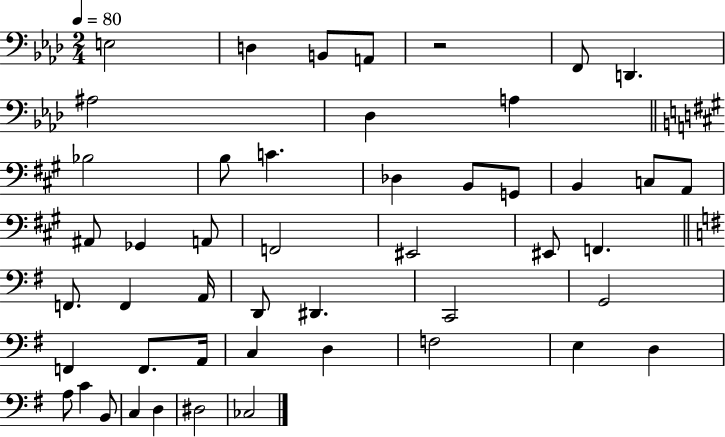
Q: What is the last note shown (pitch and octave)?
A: Cb3